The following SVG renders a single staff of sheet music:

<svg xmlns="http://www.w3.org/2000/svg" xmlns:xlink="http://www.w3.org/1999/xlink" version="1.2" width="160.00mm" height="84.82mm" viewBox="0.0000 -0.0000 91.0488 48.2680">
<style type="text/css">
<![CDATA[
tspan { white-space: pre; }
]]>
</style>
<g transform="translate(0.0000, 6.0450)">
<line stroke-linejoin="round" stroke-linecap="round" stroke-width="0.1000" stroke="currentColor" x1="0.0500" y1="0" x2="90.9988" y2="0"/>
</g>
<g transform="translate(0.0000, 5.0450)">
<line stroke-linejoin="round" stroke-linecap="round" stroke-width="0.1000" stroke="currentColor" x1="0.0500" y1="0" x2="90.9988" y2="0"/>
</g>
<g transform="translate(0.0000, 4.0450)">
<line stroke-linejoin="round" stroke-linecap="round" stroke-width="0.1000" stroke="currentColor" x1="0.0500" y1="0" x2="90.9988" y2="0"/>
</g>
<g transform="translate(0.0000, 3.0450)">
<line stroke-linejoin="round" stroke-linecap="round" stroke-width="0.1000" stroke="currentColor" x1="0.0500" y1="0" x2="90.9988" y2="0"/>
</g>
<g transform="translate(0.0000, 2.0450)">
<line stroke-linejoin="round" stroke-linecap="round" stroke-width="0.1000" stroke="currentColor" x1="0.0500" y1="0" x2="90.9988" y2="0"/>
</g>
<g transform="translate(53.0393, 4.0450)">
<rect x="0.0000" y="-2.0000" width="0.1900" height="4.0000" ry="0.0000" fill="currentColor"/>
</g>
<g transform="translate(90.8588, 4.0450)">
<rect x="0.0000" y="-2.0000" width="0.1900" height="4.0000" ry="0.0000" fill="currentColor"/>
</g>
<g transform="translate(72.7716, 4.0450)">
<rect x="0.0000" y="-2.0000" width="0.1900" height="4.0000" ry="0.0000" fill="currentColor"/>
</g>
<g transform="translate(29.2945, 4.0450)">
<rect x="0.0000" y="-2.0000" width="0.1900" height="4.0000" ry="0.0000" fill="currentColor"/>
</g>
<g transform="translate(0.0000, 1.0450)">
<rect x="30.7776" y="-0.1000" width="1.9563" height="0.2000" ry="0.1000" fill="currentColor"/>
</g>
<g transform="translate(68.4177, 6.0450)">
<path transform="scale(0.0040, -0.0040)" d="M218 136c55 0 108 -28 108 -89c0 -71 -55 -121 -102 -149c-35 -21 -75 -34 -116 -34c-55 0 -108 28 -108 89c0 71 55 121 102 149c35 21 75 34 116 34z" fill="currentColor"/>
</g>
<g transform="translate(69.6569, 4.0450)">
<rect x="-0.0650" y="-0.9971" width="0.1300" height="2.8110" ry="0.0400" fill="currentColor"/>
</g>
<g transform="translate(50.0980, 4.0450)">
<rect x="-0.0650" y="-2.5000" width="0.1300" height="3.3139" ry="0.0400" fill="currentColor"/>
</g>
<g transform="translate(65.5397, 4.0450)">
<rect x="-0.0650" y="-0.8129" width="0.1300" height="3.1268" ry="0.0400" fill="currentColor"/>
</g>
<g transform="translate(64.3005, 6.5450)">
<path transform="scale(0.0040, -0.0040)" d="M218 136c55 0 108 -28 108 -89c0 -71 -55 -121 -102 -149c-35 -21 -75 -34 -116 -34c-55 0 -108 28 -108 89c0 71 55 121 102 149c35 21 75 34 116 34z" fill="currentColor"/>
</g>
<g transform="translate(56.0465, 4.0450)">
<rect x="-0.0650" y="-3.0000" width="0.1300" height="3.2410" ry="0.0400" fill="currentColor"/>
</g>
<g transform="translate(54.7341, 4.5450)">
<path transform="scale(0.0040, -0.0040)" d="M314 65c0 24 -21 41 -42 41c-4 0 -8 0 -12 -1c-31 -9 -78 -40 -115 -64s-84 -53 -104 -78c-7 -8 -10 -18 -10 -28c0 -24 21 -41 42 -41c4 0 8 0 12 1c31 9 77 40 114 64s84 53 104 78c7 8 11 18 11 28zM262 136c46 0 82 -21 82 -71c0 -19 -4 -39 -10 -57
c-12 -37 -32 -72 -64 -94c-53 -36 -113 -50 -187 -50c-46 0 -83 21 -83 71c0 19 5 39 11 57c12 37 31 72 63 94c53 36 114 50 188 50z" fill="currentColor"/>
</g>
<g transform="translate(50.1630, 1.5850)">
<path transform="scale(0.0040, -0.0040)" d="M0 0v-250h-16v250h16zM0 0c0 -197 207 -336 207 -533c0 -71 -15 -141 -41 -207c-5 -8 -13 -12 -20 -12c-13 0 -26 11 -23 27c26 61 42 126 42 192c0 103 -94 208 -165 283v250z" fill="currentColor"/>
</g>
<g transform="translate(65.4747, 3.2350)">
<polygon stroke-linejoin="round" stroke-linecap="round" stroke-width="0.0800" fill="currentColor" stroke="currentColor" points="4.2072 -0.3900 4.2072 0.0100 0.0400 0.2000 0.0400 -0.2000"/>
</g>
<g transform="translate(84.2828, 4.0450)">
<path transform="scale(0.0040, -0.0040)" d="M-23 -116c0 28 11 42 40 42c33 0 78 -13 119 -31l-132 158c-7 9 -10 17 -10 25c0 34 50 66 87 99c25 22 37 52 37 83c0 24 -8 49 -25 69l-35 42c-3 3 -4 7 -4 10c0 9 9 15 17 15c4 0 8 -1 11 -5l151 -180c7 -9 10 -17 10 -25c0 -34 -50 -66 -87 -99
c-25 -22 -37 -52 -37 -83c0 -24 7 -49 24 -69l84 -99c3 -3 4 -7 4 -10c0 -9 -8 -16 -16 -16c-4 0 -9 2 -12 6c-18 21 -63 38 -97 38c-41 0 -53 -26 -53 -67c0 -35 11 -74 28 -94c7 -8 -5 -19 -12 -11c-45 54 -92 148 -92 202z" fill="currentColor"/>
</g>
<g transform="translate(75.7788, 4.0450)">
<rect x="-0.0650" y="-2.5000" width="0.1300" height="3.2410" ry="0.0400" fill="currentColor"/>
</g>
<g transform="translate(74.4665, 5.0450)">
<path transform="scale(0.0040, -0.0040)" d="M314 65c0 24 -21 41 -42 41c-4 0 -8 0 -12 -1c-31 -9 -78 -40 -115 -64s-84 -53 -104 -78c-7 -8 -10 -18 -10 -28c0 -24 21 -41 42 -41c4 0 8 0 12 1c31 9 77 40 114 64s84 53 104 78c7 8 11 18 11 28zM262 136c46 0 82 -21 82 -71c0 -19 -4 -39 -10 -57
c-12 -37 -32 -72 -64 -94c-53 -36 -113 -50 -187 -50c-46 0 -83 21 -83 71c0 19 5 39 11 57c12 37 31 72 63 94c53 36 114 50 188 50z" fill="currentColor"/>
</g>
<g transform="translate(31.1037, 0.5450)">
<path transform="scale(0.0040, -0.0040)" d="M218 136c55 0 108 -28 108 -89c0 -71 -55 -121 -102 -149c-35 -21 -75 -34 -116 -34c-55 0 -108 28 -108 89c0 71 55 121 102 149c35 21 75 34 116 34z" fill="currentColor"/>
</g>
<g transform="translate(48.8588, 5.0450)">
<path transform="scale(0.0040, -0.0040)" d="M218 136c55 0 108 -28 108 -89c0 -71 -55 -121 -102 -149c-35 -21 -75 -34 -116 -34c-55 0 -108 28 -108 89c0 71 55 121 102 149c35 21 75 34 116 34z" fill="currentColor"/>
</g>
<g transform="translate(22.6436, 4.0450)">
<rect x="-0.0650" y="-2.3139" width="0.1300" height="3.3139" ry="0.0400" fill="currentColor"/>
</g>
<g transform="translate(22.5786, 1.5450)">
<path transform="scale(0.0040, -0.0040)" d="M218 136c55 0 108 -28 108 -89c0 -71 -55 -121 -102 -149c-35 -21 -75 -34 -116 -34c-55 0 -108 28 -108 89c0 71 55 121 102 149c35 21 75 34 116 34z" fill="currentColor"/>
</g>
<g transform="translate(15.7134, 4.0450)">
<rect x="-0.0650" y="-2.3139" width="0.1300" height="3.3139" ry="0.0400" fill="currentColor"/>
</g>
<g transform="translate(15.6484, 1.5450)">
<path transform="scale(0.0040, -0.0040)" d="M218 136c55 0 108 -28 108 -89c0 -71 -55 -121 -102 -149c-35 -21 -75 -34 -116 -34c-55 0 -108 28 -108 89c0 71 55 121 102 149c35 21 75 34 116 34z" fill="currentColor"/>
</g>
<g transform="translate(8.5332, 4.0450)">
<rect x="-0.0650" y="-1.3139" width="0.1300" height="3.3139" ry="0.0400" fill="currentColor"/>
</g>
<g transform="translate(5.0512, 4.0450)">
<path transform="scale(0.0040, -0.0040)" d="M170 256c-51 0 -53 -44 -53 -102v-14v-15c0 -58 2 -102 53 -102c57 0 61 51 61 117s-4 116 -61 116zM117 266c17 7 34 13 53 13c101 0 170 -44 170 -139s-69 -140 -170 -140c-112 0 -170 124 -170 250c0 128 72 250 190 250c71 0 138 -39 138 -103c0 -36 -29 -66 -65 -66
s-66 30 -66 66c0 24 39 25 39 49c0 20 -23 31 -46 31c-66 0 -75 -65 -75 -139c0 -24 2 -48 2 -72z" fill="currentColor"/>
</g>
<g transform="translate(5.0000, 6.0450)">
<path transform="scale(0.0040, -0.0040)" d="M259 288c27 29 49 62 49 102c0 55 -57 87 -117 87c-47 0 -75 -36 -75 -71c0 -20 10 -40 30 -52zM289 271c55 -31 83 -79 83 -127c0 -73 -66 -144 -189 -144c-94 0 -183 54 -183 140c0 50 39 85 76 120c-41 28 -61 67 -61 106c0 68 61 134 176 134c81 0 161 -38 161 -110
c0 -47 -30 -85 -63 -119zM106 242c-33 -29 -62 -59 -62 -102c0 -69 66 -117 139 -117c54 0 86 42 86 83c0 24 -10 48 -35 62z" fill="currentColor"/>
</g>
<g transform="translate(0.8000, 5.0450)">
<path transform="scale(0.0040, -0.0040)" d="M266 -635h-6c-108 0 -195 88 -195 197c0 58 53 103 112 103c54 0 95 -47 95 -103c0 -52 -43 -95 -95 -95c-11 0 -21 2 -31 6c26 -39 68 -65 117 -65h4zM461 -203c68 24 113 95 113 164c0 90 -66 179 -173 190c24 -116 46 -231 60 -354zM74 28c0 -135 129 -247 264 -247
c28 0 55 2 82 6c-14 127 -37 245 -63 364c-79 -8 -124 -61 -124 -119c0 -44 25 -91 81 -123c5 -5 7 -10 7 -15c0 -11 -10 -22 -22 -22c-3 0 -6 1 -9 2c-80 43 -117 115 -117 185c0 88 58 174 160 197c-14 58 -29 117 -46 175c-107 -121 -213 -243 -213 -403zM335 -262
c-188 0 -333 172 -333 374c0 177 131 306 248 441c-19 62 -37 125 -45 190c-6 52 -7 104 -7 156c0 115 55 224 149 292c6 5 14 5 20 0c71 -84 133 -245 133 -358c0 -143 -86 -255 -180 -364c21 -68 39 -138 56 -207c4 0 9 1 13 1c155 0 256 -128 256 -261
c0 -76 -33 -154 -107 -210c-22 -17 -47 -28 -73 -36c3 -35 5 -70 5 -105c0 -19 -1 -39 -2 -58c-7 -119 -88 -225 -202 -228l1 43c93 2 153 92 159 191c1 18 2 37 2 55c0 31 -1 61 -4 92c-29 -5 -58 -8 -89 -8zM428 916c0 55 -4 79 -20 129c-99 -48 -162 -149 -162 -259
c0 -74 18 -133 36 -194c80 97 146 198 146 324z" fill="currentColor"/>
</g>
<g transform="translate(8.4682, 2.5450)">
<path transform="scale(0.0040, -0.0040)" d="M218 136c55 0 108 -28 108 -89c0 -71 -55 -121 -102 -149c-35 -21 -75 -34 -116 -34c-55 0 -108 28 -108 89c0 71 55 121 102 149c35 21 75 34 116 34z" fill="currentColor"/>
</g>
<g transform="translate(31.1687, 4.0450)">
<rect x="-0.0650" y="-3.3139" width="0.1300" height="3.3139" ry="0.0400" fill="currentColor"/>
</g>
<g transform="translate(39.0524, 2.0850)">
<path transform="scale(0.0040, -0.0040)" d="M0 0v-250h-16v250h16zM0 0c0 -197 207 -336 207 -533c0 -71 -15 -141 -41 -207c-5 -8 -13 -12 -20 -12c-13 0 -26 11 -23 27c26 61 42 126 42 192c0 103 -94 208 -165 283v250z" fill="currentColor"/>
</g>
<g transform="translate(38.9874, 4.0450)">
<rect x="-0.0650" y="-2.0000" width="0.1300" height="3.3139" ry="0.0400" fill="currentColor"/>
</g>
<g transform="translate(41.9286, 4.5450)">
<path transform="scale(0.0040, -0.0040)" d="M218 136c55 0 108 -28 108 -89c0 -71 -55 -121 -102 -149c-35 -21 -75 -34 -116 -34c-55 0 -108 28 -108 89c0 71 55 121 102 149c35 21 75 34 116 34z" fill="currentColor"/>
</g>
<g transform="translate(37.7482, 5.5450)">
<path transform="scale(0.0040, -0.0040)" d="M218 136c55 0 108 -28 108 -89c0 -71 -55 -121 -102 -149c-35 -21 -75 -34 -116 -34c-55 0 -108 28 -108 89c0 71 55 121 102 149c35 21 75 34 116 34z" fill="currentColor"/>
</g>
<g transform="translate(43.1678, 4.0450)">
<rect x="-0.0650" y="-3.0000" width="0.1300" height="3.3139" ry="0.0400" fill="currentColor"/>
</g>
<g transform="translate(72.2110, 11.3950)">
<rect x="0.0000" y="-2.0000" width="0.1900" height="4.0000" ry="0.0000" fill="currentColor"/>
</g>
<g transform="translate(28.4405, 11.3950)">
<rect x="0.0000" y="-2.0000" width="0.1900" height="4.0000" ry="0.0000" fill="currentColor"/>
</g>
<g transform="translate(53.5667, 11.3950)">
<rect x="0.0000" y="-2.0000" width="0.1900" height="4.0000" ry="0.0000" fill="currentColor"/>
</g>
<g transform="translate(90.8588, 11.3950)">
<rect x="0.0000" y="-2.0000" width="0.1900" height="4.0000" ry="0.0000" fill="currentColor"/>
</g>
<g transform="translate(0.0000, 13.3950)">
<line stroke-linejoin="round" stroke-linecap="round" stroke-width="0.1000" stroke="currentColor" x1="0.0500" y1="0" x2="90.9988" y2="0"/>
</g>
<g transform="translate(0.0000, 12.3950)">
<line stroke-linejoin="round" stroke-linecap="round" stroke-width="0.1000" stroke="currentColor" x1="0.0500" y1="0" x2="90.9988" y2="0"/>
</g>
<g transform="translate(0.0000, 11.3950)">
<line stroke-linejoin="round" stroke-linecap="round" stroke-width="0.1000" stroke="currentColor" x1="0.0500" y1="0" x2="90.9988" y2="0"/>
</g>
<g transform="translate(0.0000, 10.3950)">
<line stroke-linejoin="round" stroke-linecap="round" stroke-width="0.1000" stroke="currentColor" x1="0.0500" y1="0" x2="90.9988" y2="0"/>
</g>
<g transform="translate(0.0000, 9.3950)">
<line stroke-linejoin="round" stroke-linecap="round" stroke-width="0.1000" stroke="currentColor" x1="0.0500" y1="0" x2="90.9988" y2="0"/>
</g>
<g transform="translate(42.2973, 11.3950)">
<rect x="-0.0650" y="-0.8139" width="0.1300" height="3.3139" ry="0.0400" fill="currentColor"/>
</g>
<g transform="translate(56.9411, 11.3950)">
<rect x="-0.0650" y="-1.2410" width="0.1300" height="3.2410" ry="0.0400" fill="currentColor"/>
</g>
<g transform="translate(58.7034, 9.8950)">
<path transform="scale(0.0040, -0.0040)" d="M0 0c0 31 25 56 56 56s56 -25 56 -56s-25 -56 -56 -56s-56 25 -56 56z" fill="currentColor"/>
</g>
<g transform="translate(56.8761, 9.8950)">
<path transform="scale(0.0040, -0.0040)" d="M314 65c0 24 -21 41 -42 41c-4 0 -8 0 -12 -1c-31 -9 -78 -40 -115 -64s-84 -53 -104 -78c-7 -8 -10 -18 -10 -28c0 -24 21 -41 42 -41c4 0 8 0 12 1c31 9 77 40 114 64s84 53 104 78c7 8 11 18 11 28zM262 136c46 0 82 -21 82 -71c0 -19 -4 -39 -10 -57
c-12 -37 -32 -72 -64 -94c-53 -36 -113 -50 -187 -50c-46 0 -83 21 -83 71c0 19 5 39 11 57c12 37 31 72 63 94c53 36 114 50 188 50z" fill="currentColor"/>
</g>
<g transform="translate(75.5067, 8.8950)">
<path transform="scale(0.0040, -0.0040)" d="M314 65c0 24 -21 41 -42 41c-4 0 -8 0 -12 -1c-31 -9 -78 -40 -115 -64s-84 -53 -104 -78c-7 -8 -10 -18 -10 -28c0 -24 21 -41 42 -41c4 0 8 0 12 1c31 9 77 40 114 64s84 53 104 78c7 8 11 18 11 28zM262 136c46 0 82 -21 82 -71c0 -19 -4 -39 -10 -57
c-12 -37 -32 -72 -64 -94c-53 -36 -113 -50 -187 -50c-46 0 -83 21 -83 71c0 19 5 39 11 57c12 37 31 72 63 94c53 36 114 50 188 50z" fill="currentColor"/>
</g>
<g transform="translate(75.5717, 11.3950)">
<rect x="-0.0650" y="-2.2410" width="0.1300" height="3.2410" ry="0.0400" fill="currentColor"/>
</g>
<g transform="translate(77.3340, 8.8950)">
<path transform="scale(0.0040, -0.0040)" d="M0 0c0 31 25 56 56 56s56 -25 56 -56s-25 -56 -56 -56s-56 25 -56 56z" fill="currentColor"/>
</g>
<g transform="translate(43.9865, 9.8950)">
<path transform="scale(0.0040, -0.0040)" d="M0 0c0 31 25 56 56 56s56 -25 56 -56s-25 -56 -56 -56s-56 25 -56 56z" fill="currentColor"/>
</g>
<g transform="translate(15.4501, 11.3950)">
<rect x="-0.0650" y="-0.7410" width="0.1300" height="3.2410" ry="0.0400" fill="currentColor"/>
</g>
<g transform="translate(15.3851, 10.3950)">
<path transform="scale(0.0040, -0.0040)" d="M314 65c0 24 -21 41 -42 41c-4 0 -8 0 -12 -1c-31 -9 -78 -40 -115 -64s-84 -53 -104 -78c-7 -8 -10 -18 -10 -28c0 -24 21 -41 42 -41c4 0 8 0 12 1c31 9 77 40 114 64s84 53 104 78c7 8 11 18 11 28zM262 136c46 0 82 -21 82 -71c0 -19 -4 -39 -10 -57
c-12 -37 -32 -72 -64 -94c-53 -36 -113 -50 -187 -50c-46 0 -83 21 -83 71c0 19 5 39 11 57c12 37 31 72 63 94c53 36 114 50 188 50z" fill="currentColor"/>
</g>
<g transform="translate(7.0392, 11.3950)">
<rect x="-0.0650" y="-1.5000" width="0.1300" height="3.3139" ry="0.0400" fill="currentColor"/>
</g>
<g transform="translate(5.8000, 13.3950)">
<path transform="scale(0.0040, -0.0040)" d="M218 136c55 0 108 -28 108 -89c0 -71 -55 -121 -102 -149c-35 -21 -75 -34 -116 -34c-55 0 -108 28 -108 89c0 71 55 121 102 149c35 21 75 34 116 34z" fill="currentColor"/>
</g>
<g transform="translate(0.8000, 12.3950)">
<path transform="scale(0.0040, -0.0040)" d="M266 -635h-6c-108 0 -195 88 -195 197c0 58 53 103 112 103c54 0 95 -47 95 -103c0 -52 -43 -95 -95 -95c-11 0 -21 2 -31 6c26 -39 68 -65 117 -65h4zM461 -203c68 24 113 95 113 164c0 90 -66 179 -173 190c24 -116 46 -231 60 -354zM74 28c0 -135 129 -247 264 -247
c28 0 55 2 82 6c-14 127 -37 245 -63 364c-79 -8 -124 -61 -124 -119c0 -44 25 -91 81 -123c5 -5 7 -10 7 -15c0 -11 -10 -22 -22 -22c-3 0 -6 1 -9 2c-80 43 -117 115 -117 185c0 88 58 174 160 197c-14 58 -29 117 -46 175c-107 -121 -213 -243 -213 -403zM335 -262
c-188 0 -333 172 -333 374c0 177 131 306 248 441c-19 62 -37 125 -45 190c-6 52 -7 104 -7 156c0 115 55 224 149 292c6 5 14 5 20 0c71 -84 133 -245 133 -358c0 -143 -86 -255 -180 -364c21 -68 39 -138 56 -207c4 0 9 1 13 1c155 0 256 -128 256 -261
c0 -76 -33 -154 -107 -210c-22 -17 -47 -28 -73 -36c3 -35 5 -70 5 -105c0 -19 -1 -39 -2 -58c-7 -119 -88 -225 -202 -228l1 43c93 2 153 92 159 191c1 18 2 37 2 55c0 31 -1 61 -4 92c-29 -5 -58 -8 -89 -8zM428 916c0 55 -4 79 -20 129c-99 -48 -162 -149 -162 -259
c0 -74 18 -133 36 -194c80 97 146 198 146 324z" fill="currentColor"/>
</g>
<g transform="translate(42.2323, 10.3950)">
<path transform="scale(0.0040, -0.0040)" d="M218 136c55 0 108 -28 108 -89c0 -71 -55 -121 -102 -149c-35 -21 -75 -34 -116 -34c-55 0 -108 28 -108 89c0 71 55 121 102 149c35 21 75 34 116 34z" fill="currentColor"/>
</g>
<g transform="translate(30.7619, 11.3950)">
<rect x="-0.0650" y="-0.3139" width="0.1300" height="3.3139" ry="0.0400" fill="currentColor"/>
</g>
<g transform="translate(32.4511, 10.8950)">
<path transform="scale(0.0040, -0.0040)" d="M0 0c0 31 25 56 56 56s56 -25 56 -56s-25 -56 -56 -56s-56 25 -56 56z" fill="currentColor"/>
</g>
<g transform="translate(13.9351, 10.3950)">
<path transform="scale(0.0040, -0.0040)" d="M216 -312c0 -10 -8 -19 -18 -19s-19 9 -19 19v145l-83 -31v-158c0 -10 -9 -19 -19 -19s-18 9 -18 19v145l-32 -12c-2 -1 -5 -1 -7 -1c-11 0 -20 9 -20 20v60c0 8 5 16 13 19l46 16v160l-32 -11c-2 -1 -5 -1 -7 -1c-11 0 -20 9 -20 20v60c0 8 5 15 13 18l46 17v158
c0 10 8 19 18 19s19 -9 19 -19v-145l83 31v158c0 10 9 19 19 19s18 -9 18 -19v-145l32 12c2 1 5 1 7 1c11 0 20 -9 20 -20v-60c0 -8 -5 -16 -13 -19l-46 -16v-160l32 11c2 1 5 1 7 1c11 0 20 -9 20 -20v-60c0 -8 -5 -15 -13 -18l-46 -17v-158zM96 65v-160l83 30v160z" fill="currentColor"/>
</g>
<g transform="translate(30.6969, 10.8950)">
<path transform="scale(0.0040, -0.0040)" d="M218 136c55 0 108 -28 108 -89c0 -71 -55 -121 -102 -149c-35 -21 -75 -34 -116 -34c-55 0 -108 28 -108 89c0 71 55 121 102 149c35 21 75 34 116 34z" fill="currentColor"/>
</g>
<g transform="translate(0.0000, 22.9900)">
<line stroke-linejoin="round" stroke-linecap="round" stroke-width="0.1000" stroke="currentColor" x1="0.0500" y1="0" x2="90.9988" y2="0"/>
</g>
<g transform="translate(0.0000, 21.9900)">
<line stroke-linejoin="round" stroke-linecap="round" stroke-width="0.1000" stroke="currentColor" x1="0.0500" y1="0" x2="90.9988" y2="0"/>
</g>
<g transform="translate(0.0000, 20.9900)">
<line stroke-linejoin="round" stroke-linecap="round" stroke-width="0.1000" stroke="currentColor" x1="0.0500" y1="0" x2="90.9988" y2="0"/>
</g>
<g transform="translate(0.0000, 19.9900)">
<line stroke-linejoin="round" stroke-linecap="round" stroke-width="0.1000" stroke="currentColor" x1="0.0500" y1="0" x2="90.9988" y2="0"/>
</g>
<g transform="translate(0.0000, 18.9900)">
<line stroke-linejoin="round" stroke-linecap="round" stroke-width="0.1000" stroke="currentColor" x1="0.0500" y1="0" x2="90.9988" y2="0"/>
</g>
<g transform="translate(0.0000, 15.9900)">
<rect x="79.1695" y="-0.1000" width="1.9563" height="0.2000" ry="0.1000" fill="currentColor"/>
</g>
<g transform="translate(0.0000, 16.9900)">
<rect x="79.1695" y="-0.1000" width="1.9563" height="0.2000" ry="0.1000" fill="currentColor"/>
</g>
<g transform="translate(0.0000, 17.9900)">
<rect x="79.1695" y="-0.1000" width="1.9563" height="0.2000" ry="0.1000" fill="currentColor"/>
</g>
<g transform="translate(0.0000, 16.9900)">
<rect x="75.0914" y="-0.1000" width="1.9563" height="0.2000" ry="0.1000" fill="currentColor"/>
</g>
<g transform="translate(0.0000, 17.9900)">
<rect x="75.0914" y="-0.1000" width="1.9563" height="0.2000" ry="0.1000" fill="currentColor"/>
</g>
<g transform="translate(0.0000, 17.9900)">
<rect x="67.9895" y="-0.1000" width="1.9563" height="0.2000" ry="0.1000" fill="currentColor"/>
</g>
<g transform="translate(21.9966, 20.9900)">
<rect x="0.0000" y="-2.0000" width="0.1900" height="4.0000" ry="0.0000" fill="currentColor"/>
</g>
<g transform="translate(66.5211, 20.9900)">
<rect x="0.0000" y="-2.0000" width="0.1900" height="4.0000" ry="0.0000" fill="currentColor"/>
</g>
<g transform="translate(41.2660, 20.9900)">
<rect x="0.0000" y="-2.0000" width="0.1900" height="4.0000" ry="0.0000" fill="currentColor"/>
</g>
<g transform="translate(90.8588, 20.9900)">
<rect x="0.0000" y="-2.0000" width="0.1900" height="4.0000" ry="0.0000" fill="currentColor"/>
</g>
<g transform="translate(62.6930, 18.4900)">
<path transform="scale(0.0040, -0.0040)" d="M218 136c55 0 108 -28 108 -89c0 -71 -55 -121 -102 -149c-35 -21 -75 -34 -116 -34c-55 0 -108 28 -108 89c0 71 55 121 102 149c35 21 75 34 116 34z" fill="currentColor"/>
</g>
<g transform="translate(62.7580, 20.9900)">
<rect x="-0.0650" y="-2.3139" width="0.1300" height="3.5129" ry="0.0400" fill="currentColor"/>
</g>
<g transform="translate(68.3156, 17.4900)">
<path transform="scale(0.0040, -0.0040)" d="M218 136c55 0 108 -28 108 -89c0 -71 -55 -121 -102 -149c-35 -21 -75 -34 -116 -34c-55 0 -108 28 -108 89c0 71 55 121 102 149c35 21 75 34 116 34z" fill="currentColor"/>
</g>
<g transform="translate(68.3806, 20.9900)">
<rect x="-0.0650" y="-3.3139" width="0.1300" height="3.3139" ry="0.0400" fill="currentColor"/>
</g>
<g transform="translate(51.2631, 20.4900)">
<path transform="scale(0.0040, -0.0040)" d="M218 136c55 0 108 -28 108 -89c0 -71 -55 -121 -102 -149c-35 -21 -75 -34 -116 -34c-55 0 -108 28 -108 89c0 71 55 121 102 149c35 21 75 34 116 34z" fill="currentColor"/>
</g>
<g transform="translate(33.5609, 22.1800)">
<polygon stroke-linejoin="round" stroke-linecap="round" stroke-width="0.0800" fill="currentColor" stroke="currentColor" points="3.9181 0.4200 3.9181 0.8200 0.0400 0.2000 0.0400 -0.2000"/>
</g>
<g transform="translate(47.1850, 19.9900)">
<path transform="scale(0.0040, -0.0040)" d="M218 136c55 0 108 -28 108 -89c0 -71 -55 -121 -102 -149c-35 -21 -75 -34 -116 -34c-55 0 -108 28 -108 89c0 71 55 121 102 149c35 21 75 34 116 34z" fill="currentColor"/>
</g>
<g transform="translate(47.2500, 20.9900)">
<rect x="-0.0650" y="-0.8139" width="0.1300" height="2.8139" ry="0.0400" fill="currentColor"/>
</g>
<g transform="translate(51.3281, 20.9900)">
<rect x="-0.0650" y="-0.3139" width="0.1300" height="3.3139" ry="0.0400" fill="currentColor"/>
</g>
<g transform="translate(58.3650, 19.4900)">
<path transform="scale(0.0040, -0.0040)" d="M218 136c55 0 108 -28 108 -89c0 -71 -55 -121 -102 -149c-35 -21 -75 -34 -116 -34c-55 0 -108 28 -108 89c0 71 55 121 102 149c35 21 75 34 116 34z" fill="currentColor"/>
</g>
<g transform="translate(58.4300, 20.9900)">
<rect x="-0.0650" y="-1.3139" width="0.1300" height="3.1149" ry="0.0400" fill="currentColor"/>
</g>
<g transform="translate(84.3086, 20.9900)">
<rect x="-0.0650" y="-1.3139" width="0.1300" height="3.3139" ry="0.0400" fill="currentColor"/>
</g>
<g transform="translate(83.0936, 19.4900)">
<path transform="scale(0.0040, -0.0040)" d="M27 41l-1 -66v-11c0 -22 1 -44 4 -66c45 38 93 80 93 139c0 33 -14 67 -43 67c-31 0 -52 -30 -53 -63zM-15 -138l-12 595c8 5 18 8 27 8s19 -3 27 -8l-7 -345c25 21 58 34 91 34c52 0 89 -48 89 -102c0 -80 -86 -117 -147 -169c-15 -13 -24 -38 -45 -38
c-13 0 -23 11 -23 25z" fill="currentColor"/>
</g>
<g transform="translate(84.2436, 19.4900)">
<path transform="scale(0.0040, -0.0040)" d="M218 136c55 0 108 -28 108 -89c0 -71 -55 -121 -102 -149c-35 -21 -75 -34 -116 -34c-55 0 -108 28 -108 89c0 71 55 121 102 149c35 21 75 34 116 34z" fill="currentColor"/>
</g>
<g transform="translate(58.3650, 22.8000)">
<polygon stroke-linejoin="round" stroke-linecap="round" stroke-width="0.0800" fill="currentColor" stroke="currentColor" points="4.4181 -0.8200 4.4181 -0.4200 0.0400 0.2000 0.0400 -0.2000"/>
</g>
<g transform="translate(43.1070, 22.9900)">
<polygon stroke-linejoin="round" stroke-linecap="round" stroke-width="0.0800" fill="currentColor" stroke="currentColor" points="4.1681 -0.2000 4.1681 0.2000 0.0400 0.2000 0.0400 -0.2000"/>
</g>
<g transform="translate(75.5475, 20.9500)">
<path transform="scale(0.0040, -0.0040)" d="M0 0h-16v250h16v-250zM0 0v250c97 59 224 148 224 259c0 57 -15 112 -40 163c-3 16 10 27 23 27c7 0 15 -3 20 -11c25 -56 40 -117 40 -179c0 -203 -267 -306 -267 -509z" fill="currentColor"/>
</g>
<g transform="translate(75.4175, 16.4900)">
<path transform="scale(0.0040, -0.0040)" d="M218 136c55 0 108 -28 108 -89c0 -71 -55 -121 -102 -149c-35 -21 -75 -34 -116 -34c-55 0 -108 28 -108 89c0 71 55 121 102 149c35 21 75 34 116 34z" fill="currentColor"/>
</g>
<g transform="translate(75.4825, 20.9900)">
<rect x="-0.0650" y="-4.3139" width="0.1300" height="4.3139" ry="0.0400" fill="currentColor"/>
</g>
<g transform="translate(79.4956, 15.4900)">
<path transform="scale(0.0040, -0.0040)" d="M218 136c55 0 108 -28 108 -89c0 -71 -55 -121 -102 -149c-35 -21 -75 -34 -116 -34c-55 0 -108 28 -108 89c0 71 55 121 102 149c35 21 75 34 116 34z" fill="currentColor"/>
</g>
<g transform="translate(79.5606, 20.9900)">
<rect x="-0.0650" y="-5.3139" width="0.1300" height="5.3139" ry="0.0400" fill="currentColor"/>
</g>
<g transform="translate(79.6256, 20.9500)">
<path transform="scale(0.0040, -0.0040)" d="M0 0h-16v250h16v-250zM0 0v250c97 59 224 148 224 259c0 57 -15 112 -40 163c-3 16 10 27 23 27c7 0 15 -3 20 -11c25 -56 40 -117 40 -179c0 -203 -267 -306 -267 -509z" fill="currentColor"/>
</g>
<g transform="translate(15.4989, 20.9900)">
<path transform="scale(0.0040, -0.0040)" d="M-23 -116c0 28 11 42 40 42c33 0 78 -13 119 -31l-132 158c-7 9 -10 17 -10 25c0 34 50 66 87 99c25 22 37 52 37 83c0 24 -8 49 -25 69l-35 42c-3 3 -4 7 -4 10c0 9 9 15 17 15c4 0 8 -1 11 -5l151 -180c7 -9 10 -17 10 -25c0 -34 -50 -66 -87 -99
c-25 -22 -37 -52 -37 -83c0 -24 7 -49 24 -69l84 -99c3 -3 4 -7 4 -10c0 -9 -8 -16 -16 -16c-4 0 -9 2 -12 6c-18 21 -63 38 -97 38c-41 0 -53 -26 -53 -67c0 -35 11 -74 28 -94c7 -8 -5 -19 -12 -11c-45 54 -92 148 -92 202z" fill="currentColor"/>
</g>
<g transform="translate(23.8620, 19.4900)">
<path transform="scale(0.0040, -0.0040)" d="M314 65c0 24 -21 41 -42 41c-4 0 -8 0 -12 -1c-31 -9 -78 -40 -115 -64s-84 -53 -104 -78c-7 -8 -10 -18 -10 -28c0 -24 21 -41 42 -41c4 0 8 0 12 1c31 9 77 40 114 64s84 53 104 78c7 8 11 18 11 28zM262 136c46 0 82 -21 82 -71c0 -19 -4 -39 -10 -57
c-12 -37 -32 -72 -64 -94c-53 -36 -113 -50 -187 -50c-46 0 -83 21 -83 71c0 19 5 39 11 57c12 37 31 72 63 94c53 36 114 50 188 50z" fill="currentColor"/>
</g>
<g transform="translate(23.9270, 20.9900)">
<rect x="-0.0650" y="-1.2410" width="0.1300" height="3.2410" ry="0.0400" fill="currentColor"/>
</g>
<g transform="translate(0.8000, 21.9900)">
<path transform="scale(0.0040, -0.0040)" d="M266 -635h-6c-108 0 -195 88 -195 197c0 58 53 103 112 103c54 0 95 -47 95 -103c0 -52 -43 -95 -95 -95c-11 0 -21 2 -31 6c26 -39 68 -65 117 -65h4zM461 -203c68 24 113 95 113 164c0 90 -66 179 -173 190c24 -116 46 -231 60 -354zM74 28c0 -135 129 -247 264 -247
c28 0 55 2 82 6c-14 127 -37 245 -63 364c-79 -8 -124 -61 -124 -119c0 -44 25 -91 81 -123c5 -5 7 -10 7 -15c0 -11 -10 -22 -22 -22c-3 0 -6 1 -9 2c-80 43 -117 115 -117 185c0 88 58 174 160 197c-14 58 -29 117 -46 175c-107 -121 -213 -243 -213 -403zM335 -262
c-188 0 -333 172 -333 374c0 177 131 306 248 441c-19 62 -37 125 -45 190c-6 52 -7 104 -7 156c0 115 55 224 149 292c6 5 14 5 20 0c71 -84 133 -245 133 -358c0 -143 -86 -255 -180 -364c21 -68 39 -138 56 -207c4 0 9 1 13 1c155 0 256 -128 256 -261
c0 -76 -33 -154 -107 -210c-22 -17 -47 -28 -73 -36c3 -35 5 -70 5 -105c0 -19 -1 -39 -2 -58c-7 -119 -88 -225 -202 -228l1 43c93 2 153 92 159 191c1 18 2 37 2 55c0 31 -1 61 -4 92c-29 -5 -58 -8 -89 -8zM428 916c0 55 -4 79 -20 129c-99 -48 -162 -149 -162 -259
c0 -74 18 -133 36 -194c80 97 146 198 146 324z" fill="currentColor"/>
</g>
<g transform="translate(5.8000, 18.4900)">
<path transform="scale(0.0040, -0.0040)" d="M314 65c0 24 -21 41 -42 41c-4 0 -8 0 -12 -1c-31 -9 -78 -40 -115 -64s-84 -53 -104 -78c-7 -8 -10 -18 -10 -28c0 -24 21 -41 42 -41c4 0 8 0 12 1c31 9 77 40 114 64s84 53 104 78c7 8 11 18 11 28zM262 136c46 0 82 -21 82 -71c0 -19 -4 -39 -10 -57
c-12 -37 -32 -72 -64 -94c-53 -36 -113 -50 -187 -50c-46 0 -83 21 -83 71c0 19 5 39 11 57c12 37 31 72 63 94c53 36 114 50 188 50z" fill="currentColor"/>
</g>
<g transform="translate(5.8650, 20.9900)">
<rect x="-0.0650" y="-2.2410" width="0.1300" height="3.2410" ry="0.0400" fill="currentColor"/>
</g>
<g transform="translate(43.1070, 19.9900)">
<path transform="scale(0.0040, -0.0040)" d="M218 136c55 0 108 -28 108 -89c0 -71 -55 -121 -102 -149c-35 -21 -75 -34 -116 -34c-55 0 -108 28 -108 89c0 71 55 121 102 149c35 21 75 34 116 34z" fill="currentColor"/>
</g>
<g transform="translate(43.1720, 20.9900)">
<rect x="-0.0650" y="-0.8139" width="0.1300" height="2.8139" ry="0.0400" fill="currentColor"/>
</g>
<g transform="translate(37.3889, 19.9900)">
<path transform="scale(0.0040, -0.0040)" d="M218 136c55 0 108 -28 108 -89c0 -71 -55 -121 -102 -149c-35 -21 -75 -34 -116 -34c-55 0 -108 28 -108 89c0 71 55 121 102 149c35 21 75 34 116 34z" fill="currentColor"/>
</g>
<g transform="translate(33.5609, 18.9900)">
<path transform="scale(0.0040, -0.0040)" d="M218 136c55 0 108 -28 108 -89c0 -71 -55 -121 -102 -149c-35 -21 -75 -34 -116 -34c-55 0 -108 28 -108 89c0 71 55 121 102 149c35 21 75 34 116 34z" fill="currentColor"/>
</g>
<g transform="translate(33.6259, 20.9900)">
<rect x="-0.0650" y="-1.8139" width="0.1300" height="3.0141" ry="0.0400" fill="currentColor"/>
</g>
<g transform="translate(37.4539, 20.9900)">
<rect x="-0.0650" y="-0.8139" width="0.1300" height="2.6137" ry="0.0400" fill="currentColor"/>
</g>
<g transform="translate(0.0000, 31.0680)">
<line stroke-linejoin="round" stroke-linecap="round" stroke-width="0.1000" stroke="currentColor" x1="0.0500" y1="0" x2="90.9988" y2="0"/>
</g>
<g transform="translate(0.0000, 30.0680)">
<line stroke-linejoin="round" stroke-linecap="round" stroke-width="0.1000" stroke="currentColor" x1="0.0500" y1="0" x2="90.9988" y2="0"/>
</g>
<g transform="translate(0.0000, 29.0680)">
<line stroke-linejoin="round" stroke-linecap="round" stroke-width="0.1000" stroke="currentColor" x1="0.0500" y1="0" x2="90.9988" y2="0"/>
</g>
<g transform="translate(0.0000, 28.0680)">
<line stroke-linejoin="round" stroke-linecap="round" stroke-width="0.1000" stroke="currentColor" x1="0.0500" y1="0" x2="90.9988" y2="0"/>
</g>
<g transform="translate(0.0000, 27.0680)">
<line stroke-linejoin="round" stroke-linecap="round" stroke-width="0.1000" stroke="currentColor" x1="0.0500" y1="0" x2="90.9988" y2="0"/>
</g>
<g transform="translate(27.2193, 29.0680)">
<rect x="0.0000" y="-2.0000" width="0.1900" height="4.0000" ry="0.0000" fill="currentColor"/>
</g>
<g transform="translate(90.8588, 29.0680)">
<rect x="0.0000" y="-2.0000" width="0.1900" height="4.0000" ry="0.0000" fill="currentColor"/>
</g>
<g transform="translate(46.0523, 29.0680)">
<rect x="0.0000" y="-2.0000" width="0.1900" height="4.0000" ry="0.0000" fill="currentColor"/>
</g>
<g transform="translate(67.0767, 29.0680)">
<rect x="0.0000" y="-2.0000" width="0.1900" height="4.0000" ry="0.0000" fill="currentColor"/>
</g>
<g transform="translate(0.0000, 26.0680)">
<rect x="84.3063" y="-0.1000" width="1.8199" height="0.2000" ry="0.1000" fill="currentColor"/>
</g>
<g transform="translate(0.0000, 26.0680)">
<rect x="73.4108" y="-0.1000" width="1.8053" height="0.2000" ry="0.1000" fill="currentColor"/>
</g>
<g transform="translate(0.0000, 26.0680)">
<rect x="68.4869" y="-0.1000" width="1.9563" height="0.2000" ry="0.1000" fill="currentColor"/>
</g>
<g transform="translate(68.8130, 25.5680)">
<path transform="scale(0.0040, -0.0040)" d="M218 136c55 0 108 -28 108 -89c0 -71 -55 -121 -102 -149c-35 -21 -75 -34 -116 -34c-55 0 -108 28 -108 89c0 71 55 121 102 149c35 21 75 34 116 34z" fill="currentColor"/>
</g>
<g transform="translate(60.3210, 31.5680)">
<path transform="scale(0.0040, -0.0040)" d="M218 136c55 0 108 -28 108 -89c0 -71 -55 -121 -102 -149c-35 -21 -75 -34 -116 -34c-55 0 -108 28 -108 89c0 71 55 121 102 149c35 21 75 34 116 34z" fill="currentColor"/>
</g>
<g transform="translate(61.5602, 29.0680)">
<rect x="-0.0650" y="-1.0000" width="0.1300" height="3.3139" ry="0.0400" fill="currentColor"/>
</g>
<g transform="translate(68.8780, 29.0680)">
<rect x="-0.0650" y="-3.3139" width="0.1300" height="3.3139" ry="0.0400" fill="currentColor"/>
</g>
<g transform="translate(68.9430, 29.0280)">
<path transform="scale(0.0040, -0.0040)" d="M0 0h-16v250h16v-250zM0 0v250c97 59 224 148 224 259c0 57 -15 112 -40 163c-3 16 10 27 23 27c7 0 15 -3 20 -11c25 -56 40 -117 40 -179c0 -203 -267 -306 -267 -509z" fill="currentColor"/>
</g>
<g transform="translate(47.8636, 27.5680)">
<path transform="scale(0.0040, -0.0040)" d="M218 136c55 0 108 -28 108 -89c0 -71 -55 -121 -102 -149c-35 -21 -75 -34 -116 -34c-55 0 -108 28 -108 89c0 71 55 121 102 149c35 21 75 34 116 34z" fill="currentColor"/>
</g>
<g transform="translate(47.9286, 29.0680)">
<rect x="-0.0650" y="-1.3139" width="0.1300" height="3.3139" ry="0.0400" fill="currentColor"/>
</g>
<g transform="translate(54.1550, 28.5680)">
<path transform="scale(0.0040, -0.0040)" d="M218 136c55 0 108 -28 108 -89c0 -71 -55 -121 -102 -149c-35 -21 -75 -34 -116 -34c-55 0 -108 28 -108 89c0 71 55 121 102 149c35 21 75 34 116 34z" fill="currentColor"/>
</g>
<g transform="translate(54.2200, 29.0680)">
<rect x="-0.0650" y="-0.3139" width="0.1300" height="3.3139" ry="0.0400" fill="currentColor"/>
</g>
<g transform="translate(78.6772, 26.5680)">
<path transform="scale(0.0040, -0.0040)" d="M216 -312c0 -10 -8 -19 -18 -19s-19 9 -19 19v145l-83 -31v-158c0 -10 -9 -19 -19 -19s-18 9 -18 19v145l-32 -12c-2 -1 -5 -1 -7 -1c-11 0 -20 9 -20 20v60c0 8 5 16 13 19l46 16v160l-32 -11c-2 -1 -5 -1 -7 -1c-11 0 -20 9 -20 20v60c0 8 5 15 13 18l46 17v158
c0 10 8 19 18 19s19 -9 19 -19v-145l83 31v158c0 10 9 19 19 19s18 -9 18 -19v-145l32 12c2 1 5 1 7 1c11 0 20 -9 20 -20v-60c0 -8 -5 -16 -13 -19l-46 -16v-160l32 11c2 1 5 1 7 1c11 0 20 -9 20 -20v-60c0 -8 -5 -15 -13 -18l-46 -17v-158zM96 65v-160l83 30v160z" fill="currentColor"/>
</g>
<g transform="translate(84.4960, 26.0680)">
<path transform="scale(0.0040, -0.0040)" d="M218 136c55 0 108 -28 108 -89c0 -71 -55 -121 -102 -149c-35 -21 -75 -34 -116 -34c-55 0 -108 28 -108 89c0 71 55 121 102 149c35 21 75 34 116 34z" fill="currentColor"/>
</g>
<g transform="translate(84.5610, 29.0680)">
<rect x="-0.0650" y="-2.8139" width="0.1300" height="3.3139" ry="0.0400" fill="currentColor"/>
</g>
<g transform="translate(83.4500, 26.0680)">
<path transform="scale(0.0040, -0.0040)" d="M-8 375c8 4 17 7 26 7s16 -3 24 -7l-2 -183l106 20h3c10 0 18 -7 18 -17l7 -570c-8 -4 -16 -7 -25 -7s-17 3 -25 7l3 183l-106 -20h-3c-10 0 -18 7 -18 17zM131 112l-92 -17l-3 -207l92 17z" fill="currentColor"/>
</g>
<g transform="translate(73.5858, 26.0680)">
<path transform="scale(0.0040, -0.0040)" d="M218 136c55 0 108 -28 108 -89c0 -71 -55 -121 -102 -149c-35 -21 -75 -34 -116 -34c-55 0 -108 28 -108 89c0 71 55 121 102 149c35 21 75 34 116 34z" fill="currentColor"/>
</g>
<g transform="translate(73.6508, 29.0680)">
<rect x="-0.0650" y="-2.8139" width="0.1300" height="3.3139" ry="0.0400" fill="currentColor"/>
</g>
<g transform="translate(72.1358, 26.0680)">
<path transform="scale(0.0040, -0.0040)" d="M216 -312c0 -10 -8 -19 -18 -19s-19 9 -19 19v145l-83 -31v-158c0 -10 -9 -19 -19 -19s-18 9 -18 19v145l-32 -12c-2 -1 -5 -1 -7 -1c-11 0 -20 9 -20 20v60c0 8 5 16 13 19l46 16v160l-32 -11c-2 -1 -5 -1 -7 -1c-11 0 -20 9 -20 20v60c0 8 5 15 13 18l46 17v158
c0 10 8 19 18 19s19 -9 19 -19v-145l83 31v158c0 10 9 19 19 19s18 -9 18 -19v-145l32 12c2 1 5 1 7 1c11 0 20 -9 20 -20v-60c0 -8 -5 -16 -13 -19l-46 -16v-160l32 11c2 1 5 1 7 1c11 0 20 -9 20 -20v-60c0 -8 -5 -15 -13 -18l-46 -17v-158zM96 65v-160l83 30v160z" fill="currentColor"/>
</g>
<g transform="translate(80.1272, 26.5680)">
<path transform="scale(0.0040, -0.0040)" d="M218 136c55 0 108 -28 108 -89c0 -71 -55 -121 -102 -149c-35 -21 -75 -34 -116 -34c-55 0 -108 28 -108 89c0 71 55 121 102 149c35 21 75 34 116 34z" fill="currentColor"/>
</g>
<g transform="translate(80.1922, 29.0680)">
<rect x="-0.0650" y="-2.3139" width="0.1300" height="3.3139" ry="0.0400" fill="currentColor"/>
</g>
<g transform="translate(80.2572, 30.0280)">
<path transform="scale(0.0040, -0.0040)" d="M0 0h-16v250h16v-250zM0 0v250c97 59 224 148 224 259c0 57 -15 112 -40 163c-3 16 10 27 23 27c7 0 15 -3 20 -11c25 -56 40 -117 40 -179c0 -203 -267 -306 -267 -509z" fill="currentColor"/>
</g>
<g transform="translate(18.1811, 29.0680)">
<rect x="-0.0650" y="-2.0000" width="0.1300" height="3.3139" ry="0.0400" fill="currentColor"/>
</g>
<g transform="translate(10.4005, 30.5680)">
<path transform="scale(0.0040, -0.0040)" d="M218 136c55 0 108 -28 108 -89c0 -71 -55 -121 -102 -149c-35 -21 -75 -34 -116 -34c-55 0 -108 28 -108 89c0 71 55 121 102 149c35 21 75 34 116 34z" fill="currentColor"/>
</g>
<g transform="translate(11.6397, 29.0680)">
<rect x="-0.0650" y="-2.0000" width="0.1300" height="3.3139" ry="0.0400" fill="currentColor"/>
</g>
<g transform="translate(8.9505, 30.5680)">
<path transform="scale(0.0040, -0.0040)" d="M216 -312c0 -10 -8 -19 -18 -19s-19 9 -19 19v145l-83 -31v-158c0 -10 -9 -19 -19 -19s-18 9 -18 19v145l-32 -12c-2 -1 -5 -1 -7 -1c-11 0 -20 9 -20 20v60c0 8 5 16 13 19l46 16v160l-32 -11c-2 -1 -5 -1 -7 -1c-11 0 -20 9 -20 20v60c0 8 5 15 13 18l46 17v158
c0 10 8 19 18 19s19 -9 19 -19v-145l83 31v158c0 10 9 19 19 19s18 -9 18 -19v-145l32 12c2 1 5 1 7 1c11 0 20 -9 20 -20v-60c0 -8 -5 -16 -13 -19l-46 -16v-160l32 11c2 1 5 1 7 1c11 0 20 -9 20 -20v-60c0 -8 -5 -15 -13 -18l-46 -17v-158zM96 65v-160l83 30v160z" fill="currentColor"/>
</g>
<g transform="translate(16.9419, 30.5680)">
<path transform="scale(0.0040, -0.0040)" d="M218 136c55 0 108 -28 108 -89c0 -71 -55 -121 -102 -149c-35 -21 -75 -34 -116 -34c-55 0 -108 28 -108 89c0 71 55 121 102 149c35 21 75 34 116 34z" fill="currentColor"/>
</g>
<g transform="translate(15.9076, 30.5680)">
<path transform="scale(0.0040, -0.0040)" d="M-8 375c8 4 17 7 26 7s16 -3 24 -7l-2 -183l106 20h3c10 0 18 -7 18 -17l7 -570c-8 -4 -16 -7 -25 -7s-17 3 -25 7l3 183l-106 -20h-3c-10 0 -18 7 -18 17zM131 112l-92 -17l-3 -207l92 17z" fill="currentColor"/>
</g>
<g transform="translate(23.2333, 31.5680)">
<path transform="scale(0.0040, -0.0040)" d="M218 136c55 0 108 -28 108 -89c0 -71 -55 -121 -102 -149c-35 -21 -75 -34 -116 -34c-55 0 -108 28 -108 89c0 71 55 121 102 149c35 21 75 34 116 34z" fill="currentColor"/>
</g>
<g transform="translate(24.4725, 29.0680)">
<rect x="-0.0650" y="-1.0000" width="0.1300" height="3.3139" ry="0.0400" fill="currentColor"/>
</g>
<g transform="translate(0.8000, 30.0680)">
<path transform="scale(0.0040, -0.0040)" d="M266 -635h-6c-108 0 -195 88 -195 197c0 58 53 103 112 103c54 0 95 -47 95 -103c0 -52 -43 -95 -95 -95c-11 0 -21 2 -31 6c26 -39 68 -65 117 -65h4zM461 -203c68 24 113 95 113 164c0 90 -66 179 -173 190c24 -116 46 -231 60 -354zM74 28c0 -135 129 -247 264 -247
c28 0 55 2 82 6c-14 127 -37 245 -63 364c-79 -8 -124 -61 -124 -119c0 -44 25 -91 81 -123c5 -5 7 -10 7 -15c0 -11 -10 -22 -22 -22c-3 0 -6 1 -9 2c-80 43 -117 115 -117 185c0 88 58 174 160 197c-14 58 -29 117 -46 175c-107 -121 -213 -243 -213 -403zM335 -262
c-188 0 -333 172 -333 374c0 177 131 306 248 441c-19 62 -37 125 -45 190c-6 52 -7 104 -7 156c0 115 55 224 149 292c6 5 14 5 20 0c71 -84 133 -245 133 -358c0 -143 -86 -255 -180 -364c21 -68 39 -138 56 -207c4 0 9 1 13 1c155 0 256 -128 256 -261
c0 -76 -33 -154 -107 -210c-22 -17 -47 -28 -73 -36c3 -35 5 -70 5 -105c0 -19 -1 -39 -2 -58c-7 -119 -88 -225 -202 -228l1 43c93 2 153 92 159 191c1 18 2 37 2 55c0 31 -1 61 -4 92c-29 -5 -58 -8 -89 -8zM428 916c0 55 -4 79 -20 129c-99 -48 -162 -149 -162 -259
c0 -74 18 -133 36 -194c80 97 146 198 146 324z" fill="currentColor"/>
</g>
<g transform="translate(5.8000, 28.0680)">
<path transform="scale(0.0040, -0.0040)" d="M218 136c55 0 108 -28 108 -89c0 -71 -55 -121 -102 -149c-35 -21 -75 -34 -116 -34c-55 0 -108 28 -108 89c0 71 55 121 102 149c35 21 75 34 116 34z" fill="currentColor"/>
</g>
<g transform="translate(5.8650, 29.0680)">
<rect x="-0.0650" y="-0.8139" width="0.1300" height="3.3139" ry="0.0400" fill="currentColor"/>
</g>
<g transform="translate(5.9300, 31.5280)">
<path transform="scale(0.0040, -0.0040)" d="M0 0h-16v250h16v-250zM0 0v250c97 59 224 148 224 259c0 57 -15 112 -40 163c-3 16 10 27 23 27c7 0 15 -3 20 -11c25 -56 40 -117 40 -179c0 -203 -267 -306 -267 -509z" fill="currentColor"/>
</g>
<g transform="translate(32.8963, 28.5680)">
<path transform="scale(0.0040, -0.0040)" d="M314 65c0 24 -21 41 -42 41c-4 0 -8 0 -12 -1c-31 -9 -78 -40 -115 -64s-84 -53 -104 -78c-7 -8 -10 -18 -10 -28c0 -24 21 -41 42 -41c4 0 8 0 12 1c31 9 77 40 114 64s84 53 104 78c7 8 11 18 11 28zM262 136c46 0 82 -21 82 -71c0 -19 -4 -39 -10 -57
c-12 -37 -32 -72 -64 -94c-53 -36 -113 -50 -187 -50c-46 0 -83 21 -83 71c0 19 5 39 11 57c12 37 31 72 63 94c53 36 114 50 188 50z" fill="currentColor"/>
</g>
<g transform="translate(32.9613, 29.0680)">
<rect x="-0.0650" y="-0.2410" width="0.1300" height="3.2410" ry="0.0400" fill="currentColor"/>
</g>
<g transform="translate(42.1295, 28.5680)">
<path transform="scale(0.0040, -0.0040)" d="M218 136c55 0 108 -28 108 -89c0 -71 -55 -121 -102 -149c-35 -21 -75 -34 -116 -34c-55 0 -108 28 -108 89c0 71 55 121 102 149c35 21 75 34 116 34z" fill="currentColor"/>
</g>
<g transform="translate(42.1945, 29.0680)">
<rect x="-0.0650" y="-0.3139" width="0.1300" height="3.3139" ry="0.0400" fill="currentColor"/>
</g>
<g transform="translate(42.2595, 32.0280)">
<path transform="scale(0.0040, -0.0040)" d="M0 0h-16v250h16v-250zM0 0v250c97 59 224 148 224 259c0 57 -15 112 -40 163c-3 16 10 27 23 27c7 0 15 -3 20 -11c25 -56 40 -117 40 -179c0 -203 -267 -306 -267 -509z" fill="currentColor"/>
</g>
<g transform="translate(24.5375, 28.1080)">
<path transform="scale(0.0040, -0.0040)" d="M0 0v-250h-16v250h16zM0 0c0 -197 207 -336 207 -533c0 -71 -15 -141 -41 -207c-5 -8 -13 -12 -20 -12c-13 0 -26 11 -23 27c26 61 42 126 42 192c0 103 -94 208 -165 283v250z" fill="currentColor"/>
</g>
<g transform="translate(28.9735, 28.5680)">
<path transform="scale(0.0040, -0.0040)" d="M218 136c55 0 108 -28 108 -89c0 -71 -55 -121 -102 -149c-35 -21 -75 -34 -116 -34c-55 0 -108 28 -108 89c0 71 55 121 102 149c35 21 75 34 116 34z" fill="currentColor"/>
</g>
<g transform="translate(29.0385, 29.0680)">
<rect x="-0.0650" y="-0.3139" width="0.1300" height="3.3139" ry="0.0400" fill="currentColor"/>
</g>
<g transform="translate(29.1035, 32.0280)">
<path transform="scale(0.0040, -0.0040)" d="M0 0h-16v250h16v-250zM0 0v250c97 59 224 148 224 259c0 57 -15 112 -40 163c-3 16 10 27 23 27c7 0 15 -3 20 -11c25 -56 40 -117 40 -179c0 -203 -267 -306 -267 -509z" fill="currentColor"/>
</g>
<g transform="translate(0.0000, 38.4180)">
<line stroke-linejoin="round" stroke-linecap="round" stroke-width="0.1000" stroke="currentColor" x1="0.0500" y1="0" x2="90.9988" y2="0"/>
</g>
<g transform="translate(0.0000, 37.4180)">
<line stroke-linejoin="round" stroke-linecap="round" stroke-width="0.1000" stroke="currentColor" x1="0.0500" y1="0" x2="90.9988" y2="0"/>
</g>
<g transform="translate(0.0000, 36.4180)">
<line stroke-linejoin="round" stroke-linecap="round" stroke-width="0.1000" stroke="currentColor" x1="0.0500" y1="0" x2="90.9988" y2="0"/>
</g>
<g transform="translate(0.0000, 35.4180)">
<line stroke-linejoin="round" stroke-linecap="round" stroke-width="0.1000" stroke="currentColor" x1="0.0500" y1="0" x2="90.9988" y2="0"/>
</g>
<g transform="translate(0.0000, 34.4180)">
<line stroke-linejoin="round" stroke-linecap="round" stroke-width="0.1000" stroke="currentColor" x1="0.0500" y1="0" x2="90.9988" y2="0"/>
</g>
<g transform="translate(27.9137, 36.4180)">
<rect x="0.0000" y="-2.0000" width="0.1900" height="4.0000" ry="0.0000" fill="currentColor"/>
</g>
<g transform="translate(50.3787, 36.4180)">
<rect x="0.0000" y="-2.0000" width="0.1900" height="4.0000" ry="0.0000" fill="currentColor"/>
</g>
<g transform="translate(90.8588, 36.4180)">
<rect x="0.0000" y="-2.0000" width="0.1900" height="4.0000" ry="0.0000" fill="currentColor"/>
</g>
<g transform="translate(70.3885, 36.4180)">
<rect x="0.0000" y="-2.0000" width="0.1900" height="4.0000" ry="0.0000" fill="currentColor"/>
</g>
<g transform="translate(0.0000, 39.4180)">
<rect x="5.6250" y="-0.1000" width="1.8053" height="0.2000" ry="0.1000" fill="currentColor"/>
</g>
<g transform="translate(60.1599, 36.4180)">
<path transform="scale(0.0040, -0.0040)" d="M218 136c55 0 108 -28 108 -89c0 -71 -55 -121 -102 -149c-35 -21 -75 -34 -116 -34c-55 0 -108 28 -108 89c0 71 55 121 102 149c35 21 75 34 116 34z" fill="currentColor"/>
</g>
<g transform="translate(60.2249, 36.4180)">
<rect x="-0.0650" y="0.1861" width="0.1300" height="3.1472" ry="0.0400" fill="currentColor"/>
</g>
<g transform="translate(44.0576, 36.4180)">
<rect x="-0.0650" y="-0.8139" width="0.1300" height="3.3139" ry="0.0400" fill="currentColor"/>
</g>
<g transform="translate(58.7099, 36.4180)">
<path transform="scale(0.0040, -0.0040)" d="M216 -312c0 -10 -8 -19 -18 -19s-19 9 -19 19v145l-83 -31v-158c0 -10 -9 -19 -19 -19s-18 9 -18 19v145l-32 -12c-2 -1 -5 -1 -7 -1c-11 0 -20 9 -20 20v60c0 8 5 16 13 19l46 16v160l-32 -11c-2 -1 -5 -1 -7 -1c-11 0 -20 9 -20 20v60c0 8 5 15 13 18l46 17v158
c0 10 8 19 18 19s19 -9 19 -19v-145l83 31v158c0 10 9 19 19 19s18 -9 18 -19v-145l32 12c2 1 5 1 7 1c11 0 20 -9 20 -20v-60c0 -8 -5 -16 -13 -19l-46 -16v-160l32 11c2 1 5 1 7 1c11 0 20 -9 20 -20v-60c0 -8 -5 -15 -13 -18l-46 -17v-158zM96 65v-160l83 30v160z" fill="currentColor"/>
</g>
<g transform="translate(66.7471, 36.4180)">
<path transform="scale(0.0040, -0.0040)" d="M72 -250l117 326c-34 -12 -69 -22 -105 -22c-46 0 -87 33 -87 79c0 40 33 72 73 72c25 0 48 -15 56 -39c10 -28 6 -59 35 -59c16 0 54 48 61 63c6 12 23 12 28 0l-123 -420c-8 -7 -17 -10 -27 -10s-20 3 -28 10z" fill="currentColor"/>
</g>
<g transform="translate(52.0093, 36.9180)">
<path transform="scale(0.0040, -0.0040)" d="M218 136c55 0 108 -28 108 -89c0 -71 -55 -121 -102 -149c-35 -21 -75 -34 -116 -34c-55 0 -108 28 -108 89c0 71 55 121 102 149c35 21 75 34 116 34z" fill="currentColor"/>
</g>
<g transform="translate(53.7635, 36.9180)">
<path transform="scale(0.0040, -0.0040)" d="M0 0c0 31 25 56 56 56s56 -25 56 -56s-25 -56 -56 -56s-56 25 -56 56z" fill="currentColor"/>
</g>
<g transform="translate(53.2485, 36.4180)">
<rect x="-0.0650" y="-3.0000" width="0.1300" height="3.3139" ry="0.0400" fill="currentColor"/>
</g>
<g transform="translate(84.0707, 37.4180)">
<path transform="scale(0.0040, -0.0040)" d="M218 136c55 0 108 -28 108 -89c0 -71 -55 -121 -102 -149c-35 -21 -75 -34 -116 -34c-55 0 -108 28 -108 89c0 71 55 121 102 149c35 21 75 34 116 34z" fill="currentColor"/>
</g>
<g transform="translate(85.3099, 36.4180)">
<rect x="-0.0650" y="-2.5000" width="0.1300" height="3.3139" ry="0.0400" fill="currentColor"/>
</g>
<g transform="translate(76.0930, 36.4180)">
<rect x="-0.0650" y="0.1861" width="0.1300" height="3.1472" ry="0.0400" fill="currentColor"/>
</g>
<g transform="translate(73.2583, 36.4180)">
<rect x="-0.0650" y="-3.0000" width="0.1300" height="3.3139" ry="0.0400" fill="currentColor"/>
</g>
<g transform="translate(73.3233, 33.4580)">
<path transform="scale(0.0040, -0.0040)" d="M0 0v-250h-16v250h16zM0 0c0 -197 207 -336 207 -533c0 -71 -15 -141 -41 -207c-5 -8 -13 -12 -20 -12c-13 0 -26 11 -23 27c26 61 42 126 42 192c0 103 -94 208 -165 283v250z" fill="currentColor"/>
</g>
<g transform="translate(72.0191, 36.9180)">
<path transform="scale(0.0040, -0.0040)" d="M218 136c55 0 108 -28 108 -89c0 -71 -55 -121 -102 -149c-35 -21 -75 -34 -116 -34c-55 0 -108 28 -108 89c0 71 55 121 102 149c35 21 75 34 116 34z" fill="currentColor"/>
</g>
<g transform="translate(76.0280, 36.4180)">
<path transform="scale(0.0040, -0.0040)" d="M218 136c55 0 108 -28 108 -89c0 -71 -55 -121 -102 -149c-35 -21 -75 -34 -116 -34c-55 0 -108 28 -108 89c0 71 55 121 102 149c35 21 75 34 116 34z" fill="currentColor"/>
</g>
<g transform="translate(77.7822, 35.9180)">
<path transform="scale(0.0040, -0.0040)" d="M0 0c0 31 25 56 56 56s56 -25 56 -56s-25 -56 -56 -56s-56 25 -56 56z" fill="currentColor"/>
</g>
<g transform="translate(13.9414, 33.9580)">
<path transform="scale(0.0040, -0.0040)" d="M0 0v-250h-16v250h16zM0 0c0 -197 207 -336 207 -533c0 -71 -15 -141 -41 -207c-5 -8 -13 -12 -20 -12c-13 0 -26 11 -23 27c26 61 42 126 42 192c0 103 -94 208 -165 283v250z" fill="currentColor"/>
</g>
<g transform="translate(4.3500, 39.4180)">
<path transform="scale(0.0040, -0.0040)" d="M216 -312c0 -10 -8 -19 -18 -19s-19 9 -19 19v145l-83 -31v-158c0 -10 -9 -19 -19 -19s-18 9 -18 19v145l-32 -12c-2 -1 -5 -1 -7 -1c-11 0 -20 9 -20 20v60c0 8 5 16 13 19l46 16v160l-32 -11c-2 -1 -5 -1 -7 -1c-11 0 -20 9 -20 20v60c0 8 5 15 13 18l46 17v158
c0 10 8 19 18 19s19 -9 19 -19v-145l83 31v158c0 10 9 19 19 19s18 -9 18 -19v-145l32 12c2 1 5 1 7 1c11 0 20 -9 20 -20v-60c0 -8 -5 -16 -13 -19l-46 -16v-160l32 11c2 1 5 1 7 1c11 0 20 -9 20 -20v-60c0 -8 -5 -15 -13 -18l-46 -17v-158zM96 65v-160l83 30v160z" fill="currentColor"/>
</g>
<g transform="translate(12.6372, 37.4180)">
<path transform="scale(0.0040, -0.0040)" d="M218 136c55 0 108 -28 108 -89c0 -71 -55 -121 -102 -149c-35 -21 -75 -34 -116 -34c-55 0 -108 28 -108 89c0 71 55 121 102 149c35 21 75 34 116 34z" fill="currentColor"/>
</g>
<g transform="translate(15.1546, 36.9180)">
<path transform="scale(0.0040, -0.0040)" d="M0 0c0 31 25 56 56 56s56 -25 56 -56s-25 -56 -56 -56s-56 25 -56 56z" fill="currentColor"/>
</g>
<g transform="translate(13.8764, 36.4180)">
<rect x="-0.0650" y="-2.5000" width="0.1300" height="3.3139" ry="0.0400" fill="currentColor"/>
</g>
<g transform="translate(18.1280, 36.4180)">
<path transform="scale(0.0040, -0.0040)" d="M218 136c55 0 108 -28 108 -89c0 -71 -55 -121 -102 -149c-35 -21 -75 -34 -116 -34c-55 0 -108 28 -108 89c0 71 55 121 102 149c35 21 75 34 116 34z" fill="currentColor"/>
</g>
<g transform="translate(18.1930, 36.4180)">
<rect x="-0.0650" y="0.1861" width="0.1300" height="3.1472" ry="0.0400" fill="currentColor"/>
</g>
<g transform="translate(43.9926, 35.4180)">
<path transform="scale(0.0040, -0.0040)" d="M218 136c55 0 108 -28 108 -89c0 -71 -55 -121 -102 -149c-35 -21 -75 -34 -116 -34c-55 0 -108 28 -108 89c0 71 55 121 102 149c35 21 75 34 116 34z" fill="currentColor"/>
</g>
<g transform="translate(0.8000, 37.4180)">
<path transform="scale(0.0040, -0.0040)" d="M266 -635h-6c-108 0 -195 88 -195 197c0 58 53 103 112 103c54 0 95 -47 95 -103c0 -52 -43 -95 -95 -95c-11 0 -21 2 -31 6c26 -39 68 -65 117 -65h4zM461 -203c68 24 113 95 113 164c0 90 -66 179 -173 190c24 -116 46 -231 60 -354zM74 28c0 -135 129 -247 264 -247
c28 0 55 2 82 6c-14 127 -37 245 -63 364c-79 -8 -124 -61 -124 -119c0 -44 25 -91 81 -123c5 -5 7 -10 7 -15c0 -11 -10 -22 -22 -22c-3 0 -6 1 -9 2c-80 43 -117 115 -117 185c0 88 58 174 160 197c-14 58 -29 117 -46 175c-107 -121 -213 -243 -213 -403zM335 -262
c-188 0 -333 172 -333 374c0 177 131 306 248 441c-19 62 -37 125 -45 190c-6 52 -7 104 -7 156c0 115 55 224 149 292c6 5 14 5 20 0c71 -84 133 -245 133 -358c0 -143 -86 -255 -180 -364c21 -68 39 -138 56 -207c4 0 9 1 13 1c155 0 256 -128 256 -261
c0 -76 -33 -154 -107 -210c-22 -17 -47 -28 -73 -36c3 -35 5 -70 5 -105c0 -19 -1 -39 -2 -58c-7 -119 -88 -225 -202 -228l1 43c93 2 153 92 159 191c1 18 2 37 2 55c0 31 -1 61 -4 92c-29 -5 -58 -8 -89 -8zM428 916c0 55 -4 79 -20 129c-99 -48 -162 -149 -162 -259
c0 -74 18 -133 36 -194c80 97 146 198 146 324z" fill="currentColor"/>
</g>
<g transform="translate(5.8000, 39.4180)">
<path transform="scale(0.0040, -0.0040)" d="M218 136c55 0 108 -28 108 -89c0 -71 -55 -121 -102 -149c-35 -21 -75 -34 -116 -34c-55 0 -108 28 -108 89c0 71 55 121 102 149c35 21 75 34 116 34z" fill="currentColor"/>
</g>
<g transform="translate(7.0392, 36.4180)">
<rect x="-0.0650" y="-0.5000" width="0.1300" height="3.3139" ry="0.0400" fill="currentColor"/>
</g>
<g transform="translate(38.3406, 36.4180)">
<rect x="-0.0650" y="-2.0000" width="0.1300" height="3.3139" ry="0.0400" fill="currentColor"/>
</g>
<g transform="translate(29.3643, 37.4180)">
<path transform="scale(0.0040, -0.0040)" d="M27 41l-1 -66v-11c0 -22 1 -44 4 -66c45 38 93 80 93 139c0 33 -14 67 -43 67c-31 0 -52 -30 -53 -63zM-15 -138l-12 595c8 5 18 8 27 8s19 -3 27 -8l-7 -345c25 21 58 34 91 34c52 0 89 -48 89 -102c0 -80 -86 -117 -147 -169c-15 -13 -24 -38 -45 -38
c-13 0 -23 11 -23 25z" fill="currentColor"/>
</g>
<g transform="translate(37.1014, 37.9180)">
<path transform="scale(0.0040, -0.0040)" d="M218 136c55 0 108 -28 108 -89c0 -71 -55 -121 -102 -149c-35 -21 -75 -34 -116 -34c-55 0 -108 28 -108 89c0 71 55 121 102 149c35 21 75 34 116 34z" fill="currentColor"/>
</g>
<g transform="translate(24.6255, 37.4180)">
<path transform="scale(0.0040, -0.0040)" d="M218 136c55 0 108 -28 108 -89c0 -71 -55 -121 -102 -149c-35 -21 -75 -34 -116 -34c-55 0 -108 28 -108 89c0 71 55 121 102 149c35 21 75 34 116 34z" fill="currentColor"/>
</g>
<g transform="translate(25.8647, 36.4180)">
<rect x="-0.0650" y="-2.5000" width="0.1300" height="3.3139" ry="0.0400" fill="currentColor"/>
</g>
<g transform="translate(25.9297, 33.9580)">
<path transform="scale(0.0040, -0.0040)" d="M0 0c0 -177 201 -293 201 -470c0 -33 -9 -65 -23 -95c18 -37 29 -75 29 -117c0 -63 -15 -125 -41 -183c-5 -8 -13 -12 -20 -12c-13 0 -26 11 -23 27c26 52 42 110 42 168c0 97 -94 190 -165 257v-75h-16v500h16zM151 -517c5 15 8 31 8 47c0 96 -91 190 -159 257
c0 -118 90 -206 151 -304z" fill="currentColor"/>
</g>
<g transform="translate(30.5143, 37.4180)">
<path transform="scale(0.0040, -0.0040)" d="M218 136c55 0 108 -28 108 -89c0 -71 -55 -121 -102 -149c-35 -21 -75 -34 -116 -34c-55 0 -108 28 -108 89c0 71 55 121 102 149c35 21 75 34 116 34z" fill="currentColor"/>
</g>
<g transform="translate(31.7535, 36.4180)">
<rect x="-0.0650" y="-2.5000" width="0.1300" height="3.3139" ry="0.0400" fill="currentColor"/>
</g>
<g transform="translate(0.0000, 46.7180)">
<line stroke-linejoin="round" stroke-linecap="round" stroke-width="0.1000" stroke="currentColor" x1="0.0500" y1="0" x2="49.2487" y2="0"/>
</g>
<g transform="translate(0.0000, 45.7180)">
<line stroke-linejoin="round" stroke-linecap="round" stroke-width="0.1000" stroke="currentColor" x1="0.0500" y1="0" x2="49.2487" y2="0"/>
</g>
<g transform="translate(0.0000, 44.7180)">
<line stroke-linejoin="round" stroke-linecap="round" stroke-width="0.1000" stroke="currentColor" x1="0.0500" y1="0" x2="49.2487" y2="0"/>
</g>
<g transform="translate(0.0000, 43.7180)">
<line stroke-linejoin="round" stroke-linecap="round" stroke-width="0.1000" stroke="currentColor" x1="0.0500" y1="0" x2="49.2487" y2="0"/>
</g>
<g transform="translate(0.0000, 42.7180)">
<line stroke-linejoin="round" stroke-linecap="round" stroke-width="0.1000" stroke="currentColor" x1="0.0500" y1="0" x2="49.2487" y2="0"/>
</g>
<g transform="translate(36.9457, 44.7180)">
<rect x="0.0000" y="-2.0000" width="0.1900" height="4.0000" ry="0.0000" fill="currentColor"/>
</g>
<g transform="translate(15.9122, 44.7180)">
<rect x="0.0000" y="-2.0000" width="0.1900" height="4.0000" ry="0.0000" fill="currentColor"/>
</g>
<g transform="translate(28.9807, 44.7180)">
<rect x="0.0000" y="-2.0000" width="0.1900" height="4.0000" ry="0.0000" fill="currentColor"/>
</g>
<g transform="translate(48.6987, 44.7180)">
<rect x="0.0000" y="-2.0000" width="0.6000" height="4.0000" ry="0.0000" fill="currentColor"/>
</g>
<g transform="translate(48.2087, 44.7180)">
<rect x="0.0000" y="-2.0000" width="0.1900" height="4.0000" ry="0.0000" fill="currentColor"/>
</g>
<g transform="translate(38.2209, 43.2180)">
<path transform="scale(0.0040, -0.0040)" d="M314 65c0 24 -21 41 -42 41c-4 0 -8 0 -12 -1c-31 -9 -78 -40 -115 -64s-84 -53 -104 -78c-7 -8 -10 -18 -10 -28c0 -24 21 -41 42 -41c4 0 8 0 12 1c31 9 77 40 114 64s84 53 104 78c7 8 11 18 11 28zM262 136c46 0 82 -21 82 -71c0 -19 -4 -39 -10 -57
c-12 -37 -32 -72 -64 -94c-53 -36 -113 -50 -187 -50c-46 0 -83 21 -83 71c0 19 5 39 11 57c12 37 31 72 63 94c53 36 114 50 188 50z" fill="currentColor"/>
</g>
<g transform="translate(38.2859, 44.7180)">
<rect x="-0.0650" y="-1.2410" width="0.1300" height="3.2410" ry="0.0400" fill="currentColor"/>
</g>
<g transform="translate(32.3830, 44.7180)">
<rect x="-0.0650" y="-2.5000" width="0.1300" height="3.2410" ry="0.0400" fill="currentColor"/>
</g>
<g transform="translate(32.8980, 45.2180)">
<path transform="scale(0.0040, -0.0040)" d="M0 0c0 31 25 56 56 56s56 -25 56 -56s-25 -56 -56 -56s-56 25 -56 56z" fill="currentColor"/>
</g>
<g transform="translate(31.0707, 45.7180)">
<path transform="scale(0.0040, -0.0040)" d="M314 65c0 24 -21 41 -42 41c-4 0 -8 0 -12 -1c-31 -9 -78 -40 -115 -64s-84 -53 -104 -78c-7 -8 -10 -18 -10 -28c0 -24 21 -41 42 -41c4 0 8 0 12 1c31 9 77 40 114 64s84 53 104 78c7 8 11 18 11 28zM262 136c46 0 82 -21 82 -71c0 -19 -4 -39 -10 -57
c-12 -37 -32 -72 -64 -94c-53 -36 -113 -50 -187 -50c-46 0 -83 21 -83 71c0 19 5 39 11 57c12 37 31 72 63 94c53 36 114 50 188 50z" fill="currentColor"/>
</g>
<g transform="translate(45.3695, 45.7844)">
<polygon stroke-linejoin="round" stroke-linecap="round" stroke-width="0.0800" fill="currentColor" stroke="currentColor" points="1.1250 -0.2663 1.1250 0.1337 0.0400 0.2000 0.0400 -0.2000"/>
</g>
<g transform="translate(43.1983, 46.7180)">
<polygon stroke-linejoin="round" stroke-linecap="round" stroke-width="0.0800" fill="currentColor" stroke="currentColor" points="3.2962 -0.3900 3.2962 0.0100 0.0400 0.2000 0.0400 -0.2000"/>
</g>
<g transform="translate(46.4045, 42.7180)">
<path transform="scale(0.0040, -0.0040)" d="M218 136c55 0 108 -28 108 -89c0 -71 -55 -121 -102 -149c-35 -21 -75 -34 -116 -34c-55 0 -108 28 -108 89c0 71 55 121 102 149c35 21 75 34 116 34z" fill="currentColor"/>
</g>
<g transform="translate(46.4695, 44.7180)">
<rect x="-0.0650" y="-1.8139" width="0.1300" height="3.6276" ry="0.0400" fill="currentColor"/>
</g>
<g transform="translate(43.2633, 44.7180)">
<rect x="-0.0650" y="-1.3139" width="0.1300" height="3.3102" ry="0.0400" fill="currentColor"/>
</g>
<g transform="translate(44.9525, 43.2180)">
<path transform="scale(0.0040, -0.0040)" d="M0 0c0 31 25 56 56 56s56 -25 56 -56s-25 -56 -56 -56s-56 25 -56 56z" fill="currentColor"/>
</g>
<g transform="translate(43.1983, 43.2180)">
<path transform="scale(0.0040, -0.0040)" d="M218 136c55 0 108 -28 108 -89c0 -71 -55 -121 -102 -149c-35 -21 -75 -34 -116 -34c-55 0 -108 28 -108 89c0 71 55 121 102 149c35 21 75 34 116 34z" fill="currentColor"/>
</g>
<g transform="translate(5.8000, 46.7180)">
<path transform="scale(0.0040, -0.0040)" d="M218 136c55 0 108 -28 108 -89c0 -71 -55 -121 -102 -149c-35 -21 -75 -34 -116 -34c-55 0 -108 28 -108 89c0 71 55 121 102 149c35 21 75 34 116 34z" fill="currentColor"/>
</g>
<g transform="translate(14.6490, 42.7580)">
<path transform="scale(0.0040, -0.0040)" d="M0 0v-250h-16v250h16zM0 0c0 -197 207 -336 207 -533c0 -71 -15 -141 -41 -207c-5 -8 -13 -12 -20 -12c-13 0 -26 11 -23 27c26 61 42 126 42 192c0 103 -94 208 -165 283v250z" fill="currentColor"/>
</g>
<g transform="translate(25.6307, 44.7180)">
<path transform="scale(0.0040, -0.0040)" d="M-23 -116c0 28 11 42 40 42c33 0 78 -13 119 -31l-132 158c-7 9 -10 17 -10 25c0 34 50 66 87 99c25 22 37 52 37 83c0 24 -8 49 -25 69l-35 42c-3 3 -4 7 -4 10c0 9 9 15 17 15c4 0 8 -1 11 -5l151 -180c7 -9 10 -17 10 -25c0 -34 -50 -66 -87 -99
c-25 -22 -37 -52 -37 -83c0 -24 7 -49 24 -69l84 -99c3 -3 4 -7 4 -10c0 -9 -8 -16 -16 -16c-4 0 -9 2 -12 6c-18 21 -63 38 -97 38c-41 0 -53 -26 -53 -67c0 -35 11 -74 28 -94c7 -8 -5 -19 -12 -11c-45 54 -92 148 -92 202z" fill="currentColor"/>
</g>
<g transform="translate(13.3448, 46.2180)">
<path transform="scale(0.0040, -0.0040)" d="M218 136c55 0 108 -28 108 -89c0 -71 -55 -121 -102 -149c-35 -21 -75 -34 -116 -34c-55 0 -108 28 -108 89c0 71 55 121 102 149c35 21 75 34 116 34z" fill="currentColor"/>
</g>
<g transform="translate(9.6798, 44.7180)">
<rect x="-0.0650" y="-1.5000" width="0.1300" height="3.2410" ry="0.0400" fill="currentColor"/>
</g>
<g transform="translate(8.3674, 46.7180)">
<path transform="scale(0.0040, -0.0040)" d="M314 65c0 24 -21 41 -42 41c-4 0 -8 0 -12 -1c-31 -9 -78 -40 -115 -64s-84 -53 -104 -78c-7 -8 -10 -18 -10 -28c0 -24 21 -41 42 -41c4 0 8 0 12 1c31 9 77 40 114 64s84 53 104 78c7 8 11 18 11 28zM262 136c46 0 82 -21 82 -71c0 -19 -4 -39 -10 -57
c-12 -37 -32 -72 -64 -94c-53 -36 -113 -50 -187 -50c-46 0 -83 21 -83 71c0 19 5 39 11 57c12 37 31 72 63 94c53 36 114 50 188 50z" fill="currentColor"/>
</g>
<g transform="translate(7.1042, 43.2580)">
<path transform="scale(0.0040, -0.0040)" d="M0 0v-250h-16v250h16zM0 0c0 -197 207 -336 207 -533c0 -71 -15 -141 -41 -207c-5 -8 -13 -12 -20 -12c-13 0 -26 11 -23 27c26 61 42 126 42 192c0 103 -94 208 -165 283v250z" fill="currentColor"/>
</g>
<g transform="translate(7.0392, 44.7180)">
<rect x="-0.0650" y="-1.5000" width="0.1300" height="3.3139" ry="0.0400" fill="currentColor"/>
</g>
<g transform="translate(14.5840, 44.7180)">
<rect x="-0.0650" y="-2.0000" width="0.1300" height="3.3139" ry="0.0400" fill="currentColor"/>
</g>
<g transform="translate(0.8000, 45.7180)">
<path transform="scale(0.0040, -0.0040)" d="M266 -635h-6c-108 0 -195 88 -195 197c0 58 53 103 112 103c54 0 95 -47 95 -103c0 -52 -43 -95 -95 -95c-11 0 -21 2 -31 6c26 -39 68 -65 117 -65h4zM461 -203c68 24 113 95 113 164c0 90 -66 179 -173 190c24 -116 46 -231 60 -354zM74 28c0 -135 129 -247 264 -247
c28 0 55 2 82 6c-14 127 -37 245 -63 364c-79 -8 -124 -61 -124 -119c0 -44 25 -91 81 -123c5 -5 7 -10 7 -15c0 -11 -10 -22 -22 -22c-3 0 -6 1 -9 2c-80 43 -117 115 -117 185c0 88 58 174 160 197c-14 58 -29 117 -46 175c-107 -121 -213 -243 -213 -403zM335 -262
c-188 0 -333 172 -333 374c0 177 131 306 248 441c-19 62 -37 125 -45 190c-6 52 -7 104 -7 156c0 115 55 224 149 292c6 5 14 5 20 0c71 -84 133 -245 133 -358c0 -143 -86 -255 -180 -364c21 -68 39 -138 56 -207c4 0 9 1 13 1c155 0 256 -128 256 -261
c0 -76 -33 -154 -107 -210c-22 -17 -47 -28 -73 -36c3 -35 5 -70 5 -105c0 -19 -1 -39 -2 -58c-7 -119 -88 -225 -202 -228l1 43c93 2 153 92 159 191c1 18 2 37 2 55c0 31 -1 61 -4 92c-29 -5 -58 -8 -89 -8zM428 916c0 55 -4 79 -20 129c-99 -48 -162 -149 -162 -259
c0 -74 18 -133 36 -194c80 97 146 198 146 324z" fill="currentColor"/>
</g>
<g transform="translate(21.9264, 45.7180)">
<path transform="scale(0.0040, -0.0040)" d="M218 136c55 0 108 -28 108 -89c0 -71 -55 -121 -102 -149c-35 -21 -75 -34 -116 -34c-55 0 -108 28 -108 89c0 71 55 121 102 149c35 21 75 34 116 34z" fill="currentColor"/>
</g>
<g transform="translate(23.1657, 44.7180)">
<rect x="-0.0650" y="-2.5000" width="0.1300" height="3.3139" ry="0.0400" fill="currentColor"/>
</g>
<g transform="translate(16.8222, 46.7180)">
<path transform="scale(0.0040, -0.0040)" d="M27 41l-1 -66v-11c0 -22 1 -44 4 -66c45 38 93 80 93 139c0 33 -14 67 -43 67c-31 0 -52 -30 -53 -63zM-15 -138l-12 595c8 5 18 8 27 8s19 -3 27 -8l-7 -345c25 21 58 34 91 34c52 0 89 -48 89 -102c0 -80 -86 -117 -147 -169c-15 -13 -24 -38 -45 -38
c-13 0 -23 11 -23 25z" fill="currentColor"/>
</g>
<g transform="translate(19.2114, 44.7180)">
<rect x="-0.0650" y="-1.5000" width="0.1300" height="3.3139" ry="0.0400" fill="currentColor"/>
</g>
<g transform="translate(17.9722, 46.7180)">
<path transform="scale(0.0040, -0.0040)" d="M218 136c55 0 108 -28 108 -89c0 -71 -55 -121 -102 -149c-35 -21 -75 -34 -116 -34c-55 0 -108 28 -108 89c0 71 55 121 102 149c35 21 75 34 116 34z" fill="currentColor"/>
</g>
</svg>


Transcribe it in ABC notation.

X:1
T:
M:6/8
L:1/8
K:C
e2 g2 g2 | b2 F A2 G | A4 D E | G4 z2 |
E2 ^d4 | c3 d3 | e6 | g6 |
g4 z2 | e4 f d | d d c2 e g | b2 d' f' _e2 |
d ^F2 =F2 D | c c4 c | e2 c2 D2 | b ^a2 ^g =a2 |
^C2 G3/2 B2 G/2 | _G2 F2 d2 | A3 ^B2 z | A B3 G2 |
E E4 F | _E2 G2 z2 | G6 | e4 e3/2 f/2 |]